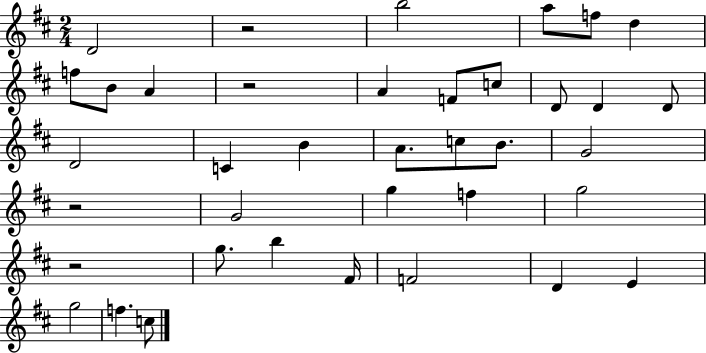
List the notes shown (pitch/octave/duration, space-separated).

D4/h R/h B5/h A5/e F5/e D5/q F5/e B4/e A4/q R/h A4/q F4/e C5/e D4/e D4/q D4/e D4/h C4/q B4/q A4/e. C5/e B4/e. G4/h R/h G4/h G5/q F5/q G5/h R/h G5/e. B5/q F#4/s F4/h D4/q E4/q G5/h F5/q. C5/e